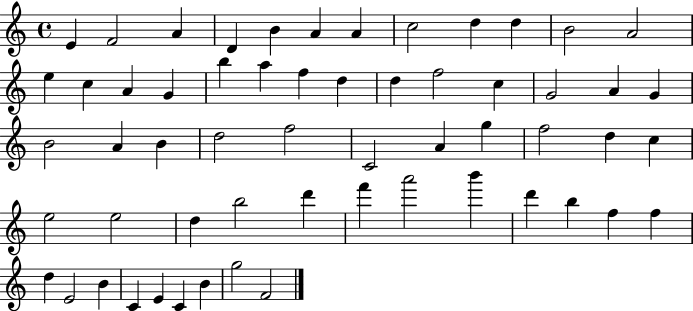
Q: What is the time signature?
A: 4/4